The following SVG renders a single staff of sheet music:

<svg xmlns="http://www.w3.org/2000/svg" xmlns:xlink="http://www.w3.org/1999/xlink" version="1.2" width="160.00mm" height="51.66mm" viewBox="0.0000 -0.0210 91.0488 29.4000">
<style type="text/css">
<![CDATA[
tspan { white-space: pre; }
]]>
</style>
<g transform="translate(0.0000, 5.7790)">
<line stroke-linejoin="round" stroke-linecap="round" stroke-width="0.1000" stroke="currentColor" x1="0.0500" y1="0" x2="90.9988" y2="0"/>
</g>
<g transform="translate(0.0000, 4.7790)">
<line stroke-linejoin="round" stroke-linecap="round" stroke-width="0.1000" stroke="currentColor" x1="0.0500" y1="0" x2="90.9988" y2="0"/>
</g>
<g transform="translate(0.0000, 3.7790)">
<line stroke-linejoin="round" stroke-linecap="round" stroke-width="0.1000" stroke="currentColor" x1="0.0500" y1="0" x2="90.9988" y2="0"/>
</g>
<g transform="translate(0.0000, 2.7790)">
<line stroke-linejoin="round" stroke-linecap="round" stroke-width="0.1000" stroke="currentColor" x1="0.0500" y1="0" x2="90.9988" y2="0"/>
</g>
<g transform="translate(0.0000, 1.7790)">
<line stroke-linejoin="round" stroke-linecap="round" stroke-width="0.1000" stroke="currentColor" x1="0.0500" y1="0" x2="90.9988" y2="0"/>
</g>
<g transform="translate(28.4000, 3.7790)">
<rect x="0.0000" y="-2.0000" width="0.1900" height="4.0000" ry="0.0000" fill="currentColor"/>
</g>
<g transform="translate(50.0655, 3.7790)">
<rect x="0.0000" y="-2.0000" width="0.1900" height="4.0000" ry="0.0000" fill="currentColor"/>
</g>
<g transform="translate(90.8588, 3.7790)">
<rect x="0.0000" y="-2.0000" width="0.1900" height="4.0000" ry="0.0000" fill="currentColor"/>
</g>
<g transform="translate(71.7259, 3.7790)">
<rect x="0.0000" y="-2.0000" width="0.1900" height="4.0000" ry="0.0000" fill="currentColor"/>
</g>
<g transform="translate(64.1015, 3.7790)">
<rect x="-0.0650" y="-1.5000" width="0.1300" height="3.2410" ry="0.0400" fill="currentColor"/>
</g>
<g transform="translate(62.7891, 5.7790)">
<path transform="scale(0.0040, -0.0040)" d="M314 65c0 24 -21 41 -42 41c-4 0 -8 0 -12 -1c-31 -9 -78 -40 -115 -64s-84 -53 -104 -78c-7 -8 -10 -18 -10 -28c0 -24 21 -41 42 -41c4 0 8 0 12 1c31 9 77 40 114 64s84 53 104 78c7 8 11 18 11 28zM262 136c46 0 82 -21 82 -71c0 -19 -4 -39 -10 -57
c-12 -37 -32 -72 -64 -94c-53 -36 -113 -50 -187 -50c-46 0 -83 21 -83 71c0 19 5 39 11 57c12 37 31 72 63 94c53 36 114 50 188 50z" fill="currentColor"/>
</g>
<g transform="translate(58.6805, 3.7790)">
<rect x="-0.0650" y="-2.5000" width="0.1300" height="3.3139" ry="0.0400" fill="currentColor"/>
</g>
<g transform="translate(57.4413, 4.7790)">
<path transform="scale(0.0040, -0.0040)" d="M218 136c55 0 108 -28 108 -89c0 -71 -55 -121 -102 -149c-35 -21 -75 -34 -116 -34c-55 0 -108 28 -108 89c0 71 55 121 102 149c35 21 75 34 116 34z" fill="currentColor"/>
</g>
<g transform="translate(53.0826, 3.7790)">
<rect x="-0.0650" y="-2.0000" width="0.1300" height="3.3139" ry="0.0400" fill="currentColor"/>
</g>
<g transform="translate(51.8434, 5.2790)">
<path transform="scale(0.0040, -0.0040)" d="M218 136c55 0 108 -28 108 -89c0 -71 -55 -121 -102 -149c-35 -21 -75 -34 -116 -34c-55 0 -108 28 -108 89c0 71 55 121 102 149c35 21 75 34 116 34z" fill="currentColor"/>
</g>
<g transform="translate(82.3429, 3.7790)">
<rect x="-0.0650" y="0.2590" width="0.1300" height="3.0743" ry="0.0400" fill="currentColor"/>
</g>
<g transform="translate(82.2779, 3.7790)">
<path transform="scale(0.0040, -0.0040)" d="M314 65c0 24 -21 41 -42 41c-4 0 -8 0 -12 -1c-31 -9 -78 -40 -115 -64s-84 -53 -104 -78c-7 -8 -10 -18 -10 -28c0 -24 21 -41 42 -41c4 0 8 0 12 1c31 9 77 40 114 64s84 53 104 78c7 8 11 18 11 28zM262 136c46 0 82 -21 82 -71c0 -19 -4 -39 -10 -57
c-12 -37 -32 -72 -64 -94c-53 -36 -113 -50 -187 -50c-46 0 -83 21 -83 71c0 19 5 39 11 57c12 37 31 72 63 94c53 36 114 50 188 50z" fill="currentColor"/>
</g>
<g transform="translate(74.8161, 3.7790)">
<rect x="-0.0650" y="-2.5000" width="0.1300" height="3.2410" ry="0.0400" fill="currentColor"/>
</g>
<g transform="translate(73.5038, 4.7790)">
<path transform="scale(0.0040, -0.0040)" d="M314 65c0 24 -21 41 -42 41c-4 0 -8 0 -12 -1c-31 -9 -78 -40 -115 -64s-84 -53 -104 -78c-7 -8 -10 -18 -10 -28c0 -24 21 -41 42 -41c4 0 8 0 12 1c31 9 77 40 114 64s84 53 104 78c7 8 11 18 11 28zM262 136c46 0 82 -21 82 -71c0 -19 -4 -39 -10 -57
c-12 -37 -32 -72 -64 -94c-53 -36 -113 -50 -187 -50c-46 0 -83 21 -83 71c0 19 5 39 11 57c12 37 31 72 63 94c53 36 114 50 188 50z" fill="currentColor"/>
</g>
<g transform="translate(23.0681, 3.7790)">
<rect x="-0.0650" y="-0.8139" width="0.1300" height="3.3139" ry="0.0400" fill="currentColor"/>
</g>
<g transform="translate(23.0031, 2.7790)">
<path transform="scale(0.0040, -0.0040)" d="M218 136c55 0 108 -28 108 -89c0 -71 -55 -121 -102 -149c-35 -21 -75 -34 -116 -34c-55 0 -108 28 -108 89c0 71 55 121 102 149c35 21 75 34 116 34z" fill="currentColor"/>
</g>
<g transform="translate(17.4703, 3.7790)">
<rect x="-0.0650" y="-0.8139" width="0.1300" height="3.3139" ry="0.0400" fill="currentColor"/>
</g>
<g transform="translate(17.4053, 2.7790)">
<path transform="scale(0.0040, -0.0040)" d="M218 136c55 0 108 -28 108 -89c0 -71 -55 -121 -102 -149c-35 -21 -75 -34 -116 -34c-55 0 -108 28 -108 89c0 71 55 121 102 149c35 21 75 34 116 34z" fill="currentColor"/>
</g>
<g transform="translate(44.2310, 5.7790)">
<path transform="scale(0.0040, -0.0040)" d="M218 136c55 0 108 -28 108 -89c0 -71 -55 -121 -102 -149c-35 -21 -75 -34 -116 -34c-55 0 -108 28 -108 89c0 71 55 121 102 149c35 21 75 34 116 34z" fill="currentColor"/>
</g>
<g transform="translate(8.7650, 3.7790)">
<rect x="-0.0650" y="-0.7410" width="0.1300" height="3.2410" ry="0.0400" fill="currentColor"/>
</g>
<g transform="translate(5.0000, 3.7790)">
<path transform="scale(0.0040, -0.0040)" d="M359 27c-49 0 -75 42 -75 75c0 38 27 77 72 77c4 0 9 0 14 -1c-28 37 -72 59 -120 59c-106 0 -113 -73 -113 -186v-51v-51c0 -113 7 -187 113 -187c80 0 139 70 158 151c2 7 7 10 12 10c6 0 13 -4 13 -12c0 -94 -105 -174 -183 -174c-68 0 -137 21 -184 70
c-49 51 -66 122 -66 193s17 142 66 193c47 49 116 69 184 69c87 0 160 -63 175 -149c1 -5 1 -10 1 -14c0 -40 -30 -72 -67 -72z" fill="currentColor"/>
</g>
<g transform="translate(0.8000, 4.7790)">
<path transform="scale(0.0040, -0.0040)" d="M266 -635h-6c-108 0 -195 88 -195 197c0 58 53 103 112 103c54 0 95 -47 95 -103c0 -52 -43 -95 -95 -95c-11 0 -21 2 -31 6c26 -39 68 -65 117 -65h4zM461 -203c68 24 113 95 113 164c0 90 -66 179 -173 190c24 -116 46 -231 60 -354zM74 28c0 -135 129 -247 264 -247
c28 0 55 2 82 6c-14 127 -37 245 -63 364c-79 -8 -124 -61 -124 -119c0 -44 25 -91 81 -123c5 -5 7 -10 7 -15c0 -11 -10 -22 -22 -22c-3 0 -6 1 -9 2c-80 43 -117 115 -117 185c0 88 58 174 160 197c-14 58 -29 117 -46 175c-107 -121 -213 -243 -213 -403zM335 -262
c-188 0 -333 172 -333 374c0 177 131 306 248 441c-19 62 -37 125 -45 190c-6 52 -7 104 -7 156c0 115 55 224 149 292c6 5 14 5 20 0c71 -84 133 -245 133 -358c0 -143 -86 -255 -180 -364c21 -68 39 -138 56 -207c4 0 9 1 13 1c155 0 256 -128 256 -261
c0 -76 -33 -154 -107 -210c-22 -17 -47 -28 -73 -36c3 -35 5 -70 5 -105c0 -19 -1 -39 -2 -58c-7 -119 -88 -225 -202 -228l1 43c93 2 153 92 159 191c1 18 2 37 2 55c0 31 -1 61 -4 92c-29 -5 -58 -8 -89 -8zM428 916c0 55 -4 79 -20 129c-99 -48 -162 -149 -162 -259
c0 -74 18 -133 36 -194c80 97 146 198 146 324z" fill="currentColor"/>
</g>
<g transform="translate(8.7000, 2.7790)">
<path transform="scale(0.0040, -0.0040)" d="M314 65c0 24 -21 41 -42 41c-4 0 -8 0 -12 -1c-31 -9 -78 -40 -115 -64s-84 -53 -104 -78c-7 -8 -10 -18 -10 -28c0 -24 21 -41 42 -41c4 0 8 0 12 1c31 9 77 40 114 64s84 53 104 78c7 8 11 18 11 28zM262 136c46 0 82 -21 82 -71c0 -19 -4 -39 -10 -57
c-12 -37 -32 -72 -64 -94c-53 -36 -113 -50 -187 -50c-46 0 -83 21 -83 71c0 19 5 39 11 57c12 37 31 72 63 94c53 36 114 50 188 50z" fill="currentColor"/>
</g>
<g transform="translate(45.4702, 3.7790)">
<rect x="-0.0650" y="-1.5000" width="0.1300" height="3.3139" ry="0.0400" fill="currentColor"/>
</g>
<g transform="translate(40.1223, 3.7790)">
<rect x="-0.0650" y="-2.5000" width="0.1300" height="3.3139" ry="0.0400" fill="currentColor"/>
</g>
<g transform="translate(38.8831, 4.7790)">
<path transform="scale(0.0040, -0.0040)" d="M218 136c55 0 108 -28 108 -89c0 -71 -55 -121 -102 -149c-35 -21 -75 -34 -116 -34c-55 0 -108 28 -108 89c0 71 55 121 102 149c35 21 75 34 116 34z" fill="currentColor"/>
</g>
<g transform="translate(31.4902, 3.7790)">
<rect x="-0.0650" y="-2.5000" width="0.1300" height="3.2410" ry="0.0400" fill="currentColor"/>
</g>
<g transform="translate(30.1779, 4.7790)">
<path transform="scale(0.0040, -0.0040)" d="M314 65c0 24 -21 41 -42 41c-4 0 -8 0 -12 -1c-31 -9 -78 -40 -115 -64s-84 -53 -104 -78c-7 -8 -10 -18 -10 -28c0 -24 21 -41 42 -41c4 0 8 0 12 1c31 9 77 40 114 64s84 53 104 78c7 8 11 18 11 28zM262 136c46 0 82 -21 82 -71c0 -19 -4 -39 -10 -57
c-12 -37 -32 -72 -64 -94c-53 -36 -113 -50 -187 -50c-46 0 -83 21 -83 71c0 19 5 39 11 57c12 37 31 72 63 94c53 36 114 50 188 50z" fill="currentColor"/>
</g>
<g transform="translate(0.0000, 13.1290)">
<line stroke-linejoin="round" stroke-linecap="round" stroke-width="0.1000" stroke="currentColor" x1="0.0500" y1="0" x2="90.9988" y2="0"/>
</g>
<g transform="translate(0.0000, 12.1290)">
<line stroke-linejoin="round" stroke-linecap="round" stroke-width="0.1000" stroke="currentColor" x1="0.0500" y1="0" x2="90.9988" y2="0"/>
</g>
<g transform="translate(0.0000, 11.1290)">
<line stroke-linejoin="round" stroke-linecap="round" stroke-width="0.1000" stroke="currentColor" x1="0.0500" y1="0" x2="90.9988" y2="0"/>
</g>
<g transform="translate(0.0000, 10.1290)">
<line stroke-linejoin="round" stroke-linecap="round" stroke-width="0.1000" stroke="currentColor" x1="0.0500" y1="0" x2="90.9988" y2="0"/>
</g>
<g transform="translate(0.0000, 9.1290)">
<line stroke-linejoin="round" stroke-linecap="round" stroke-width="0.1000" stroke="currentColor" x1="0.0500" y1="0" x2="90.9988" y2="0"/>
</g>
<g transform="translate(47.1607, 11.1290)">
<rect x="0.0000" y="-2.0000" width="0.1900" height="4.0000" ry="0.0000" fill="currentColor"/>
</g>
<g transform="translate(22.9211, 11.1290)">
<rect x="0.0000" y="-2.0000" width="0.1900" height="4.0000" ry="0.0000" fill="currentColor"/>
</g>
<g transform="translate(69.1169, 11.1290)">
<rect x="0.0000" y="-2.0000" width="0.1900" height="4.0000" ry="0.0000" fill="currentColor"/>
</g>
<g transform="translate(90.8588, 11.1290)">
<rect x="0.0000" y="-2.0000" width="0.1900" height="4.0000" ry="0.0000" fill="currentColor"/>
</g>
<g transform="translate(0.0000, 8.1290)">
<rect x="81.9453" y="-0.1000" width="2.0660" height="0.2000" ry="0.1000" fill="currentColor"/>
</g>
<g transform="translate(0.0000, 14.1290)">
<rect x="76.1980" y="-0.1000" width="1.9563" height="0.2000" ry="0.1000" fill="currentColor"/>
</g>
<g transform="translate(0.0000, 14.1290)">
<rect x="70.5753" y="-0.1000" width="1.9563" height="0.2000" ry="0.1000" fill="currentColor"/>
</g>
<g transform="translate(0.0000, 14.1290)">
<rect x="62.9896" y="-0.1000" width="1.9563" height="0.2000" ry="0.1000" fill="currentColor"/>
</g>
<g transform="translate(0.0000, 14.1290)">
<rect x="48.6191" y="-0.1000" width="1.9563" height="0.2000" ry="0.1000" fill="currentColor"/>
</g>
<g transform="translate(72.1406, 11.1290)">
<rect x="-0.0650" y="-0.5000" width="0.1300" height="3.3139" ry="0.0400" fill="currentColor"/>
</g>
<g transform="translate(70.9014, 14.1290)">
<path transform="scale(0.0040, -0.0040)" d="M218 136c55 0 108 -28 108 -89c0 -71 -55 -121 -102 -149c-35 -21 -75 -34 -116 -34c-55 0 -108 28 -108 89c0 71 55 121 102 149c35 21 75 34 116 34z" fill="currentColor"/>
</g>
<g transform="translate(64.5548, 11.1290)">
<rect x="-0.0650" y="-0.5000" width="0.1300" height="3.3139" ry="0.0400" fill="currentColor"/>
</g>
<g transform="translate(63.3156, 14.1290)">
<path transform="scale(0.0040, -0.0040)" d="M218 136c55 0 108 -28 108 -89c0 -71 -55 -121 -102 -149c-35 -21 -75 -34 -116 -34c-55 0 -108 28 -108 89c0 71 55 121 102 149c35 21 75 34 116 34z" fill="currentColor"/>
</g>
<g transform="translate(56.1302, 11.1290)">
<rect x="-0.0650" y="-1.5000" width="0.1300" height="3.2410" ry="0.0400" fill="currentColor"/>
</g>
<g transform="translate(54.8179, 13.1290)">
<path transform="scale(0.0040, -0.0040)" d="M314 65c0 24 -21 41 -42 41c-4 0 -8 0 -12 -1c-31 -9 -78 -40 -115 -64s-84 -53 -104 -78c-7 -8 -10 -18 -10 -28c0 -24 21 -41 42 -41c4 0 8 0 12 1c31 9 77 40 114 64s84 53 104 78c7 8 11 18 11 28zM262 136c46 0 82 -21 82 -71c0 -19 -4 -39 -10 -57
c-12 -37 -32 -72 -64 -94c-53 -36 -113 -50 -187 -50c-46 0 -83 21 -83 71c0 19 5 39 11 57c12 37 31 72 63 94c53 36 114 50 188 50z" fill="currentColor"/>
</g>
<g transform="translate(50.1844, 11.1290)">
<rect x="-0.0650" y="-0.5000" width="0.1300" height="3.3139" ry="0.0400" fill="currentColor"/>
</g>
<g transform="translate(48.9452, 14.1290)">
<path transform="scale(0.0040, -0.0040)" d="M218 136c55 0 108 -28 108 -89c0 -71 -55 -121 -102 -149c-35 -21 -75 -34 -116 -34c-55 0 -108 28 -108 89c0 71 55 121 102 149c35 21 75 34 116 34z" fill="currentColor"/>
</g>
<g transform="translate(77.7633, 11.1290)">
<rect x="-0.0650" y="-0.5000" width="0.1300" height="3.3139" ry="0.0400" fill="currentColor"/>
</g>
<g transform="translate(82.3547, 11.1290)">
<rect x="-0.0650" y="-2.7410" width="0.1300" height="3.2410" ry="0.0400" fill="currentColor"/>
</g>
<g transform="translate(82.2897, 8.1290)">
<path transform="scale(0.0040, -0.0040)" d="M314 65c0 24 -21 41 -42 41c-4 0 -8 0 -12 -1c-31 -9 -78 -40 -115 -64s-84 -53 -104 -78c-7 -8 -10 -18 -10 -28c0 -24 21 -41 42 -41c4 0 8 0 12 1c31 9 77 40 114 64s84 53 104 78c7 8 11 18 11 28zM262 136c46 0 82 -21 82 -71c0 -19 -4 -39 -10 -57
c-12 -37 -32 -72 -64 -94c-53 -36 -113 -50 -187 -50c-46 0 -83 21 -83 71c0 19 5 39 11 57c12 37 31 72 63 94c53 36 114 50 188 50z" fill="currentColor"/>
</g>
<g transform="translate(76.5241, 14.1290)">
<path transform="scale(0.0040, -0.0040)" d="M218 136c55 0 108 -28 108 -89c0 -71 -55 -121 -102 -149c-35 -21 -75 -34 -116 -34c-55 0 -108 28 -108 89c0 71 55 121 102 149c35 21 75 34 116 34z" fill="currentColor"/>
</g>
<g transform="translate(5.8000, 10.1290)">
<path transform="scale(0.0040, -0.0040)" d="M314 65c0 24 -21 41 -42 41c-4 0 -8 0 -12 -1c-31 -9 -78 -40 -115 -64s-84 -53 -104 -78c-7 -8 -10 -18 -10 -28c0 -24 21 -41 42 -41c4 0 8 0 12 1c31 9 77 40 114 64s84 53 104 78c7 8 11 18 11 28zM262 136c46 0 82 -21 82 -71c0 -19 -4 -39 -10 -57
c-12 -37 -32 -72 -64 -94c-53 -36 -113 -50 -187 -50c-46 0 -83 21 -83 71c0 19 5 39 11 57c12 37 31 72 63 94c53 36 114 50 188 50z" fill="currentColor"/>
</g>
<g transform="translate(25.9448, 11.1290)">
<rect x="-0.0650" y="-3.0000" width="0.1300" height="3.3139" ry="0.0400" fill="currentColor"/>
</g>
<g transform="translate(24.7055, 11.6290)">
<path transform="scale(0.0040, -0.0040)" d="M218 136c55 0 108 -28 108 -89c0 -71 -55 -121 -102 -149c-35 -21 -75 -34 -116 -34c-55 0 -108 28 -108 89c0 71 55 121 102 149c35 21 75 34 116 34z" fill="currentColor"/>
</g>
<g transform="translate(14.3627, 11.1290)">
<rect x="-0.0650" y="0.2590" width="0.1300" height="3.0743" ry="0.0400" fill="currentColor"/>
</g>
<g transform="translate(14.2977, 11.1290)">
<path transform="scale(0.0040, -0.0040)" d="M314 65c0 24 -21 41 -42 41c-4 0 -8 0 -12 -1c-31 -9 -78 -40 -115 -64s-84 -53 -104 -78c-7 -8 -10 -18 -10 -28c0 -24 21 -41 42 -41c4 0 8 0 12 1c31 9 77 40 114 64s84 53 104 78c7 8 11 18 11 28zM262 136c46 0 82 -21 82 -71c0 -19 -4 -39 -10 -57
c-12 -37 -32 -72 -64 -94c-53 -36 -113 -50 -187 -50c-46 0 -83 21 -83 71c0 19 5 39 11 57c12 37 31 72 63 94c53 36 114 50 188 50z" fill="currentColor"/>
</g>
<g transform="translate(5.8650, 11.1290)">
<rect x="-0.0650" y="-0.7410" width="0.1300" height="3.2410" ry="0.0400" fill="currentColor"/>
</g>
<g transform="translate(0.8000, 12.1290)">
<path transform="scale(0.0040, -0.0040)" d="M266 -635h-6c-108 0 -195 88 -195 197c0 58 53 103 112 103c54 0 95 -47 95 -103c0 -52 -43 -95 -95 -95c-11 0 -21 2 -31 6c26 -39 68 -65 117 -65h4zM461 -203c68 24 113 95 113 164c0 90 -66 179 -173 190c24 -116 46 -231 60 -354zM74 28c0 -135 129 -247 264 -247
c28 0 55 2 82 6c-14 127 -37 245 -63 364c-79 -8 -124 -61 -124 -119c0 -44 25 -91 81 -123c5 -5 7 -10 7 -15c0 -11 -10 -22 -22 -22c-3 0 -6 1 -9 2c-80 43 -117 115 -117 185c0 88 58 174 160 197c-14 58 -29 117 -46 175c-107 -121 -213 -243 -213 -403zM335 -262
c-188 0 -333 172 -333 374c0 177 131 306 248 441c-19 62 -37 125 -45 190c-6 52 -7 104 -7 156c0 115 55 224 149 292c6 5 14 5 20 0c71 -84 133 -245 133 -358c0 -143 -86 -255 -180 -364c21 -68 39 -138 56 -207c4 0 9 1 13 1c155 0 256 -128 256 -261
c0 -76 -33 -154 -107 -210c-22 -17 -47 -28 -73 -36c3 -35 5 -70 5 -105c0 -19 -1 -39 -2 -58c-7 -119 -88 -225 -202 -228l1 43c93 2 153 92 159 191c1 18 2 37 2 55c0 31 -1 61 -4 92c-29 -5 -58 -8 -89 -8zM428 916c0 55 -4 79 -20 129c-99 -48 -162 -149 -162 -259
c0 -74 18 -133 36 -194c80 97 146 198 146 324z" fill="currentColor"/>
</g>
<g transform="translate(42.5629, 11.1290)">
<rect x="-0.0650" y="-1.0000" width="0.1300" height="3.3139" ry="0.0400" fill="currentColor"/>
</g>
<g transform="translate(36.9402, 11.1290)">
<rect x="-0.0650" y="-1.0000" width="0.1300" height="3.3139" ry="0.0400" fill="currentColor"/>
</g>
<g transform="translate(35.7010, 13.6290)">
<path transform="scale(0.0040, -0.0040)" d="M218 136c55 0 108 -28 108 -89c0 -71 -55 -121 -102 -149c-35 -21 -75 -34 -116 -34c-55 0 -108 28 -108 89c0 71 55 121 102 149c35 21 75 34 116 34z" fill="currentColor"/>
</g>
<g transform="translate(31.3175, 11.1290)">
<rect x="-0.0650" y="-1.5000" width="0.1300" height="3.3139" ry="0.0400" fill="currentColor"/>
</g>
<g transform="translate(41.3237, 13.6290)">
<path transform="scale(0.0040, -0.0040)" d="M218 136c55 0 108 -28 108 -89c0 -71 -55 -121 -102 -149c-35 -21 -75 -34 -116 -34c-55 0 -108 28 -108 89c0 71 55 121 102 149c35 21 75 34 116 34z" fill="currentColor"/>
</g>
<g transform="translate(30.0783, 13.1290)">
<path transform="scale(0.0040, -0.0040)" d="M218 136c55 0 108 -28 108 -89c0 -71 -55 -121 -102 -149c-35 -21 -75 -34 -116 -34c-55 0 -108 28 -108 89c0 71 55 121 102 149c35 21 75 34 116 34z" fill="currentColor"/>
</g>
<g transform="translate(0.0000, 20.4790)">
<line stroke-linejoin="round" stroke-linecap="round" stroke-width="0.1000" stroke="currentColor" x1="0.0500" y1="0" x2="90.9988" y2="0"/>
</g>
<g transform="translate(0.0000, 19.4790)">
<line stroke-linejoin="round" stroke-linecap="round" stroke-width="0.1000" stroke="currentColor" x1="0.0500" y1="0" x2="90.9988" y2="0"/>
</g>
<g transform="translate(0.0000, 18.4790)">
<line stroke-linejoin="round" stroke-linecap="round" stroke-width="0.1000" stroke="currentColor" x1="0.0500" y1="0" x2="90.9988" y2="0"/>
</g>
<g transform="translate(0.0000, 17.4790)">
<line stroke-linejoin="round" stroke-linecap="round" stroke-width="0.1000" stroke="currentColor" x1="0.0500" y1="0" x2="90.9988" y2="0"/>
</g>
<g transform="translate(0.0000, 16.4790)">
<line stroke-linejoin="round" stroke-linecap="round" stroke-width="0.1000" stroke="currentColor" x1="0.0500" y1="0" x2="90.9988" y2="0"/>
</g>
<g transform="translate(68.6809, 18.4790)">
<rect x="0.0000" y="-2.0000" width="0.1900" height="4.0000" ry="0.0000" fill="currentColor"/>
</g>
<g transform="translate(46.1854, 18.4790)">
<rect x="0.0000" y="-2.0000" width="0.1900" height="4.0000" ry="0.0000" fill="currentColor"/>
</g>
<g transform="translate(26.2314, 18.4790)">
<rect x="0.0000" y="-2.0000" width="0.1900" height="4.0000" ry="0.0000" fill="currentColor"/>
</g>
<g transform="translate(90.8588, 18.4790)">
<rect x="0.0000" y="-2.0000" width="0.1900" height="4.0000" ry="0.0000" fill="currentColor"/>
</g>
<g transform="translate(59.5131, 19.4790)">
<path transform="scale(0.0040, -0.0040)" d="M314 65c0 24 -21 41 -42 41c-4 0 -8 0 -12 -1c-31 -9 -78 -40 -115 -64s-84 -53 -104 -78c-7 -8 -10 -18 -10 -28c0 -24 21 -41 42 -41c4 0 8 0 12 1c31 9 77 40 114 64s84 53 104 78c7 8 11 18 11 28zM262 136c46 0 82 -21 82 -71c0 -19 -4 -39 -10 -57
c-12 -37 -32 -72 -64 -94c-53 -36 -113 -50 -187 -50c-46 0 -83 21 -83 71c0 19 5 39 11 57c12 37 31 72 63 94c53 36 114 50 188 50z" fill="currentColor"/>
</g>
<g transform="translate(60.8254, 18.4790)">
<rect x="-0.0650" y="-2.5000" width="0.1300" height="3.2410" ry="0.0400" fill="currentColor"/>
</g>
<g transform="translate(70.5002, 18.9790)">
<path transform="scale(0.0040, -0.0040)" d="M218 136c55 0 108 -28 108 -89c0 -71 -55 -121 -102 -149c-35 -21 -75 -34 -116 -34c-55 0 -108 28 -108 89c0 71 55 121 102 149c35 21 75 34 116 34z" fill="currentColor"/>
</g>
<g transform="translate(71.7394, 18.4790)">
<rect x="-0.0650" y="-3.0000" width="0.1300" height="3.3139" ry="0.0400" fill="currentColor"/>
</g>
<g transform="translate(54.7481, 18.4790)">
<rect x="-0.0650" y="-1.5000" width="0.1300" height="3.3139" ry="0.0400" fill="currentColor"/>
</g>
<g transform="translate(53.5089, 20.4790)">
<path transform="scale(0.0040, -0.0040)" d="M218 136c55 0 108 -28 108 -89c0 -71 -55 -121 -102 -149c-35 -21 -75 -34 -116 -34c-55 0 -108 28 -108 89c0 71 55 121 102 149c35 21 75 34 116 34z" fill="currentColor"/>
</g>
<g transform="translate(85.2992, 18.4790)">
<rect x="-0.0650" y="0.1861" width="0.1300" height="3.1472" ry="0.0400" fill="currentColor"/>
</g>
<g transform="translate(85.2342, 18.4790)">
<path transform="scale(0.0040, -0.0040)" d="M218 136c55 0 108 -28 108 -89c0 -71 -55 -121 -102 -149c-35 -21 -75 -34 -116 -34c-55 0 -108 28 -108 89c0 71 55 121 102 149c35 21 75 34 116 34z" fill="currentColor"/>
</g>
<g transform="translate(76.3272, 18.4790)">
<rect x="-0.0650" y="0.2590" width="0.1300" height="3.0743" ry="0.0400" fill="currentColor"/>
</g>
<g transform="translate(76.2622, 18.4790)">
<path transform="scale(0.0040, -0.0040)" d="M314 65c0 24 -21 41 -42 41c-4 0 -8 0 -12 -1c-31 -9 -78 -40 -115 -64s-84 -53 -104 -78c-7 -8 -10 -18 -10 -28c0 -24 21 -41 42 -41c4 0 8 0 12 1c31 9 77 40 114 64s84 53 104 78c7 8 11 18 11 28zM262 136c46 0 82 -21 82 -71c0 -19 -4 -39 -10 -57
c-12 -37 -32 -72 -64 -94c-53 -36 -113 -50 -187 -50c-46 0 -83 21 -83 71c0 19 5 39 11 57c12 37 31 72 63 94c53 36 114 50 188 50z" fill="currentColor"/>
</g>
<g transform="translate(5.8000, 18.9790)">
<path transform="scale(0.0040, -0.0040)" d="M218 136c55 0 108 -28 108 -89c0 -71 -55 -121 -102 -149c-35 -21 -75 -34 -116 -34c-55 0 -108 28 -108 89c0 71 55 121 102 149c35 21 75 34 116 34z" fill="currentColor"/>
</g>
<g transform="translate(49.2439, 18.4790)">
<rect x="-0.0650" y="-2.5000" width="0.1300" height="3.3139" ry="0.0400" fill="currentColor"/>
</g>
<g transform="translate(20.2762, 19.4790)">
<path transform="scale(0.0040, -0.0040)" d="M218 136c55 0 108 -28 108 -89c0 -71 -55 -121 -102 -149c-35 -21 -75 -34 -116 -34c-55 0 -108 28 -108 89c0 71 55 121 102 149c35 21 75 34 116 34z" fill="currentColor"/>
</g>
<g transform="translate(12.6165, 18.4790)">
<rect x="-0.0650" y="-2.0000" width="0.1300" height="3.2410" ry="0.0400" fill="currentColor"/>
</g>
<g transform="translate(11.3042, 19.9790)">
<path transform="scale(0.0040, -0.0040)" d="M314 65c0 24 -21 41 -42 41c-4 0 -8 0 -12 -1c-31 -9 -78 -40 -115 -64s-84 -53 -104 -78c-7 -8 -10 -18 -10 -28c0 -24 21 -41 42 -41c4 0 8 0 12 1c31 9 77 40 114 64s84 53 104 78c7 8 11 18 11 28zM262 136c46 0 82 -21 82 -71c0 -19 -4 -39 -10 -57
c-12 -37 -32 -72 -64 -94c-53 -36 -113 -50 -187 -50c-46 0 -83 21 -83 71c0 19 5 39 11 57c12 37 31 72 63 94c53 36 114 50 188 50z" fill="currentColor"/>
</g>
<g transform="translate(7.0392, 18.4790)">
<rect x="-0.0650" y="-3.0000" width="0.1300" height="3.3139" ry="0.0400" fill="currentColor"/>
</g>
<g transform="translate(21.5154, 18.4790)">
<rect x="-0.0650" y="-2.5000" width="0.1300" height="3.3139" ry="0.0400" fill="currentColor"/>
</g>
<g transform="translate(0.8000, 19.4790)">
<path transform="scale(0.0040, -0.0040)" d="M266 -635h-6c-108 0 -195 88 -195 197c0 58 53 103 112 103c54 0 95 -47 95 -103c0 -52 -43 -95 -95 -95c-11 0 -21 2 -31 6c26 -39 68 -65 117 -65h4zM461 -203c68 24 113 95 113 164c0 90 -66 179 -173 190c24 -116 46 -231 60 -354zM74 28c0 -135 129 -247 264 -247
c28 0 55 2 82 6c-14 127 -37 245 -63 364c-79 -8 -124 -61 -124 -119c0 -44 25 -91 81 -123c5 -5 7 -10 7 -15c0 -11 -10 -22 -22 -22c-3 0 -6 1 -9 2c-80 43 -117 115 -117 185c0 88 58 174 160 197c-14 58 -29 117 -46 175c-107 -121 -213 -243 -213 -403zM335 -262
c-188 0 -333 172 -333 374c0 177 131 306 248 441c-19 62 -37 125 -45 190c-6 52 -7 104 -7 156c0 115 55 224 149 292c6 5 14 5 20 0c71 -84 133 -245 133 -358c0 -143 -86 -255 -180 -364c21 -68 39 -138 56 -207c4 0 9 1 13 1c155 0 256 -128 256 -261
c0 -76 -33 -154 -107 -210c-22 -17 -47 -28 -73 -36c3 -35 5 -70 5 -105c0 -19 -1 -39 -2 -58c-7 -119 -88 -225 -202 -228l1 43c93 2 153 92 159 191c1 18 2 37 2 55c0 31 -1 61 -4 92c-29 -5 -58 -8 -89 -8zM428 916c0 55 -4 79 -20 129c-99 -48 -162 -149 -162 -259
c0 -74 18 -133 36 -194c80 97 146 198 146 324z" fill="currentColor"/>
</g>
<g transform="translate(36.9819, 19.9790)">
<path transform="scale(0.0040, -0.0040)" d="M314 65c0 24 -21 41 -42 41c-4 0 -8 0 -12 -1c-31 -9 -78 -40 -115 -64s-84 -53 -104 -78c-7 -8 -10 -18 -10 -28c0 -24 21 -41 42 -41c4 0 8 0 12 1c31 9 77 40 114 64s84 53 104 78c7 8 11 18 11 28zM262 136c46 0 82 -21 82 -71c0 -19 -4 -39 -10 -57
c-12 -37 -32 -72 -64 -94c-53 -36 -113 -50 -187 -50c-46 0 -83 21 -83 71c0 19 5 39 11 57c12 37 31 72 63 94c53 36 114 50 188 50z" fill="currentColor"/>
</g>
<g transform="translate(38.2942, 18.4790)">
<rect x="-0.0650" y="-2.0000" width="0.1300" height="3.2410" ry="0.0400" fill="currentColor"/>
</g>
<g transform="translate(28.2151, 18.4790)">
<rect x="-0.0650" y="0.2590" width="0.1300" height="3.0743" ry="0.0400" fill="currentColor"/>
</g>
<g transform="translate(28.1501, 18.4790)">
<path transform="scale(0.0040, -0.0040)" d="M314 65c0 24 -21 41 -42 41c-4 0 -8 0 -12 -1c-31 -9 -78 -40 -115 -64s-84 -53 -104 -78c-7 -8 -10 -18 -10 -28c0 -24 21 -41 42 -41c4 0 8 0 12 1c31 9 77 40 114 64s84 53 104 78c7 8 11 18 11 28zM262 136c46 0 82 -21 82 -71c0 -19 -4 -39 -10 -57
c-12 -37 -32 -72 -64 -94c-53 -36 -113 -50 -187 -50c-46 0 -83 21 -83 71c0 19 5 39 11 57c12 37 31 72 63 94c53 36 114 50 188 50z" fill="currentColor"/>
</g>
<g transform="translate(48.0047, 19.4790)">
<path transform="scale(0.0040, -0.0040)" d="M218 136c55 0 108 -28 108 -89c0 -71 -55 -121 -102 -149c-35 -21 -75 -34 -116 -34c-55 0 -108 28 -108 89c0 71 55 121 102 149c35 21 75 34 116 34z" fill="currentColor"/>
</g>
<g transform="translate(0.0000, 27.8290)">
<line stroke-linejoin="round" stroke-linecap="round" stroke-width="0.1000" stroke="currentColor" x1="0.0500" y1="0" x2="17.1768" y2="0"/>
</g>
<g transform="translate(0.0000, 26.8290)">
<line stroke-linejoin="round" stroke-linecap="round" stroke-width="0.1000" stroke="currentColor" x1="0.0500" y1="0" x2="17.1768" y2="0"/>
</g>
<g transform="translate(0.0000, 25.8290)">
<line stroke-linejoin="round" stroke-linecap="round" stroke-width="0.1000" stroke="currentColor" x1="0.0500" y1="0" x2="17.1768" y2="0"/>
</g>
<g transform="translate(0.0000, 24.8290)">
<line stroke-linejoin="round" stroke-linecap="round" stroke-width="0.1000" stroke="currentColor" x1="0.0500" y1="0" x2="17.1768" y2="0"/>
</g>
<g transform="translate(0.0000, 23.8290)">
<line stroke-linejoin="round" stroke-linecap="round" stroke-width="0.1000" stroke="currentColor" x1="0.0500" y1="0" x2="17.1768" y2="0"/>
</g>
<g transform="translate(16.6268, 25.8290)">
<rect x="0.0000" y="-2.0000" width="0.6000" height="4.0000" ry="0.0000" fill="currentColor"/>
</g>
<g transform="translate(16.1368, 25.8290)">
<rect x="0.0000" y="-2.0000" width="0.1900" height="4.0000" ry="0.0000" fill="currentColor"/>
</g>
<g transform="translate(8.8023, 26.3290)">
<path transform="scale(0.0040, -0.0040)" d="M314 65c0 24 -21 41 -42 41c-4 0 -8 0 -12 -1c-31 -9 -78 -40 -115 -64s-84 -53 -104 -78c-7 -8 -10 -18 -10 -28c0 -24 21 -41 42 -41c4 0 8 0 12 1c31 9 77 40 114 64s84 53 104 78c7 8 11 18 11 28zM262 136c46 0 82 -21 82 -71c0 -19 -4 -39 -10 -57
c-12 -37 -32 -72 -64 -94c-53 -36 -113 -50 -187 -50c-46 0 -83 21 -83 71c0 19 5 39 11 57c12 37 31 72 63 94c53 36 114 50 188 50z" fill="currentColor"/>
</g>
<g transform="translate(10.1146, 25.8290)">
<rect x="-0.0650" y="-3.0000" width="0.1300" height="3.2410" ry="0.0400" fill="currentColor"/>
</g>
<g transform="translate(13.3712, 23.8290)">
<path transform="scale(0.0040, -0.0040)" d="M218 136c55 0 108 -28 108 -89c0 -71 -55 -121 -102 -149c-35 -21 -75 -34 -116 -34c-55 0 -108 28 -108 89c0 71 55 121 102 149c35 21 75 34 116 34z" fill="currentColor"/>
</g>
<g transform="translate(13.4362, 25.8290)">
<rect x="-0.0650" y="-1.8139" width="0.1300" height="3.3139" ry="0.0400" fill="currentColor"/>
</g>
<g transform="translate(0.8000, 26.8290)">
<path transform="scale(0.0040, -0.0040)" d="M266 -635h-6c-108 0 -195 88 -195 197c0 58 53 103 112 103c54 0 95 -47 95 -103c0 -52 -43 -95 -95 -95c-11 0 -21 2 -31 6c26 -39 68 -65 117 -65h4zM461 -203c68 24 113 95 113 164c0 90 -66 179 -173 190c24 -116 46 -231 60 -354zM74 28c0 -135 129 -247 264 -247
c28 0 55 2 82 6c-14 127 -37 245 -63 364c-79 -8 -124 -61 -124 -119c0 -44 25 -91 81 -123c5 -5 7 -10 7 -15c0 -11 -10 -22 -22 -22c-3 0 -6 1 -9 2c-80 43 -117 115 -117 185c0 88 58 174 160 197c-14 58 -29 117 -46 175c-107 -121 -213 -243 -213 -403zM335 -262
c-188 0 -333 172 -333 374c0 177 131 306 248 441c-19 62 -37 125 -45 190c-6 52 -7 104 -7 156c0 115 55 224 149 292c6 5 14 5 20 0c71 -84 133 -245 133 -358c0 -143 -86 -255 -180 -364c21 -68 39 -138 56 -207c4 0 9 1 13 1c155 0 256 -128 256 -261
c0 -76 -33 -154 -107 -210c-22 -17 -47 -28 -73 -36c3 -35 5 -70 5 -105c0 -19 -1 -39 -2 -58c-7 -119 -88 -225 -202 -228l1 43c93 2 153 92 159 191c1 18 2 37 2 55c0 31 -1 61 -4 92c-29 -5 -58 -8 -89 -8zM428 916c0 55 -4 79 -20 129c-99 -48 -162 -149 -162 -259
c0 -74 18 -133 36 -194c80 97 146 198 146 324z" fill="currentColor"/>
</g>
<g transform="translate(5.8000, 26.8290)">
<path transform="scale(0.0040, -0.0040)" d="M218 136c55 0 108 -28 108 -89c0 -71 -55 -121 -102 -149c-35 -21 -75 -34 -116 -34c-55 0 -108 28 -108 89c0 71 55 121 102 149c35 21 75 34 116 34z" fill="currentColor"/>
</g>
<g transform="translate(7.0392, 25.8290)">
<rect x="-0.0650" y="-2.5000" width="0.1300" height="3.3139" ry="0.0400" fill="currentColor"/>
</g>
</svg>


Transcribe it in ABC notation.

X:1
T:
M:C
L:1/8
K:C
d4 d2 d2 | G4 G2 E2 | F2 G2 E4 | G4 B4 |
d4 B4 | A2 E2 D2 D2 | C2 E4 C2 | C2 C2 a4 |
A2 F4 G2 | B4 F4 | G2 E2 G4 | A2 B4 B2 |
G2 A4 f2 |]